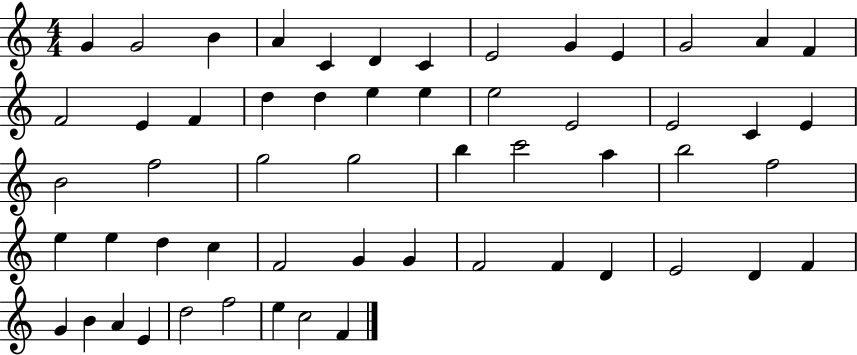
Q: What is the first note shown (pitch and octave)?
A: G4